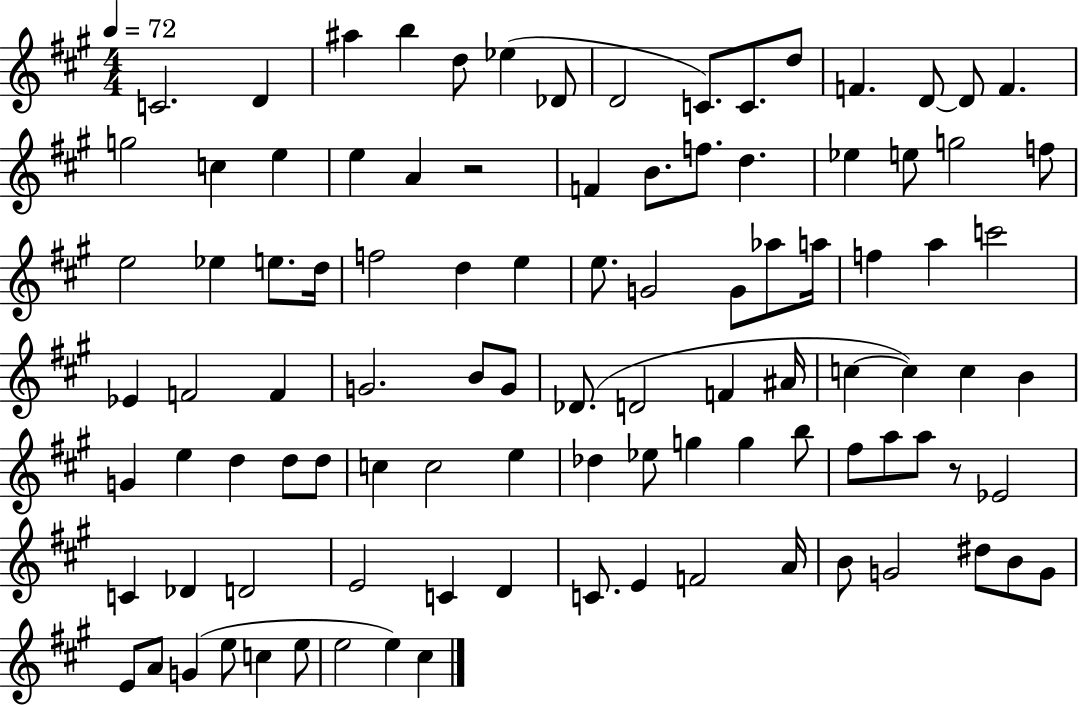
X:1
T:
M:4/4
L:1/8
Q:1/4=72
K:A
=C6 D2 | ^a2 b2 d (_e2 _D | D4 =C3/2) =C3/2 d | =F3 D- D =F3 |
=g4 =c2 e2 | e2 A2 z4 | =F2 B3/2 =f3/2 d3 | _e2 =e =g4 =f |
e4 _e2 =e3/2 d/2 | =f4 d2 e2 | e3/2 =G4 =G _a =a/2 | =f2 a2 =c'4 |
_E2 =F4 =F2 | =G6 B =G | (_D3/2 =D4 =F2 ^A/2 | =c2- =c2) =c2 B2 |
=G2 e2 d2 d d | =c2 =c4 e2 | _d2 _e =g2 =g2 b | f a a z _E4 |
=C2 _D2 =D4 | E4 =C2 D2 | =C3/2 E2 =F4 A/2 | B =G4 ^d B =G |
E A (=G2 e =c2 e | e4 e2) c2 |]